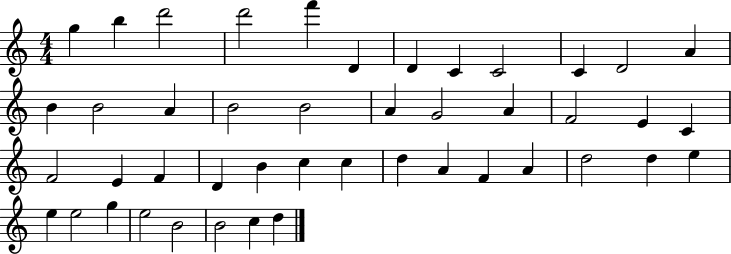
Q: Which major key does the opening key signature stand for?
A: C major